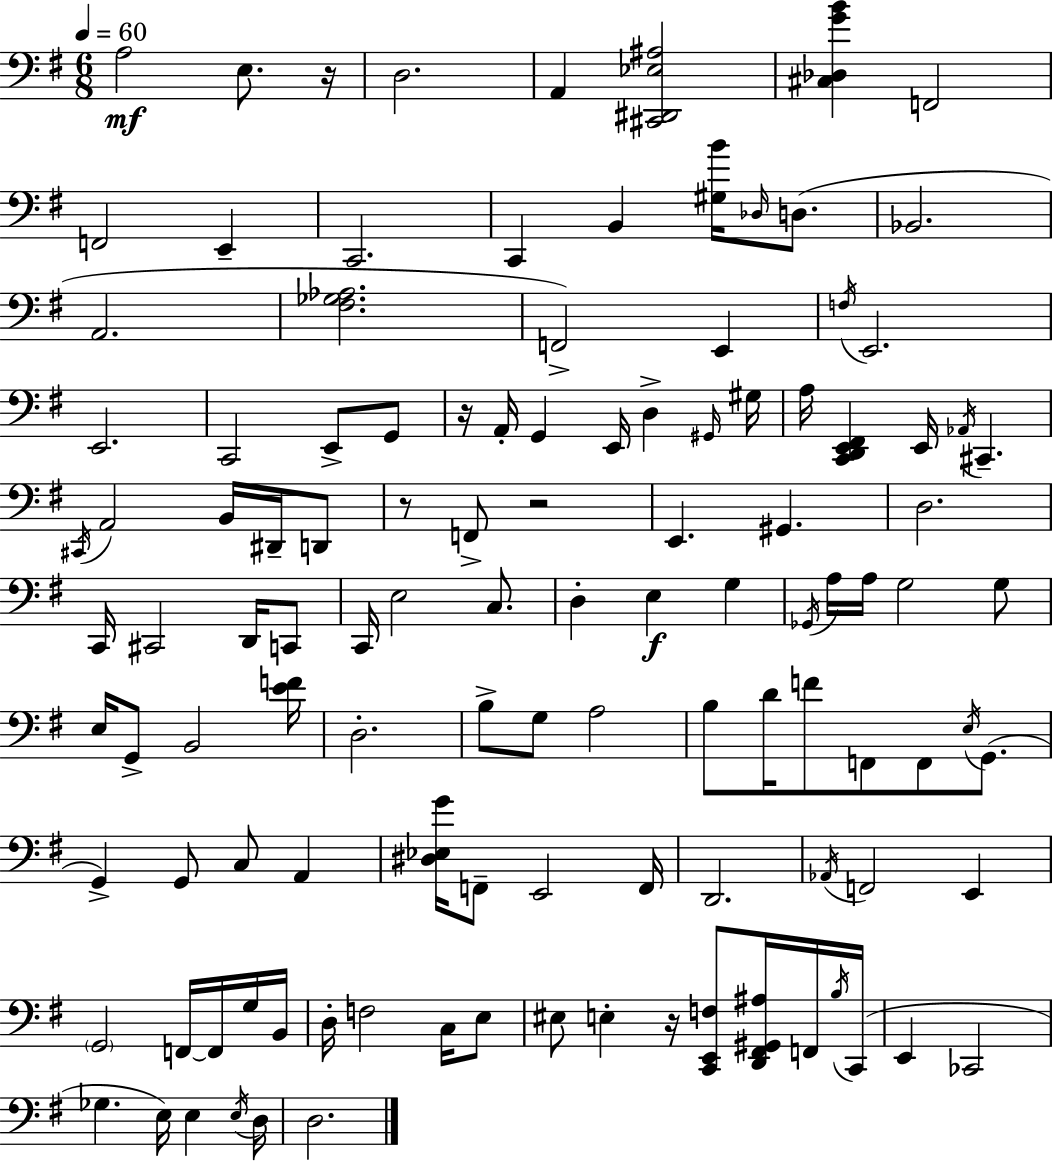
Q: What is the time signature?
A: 6/8